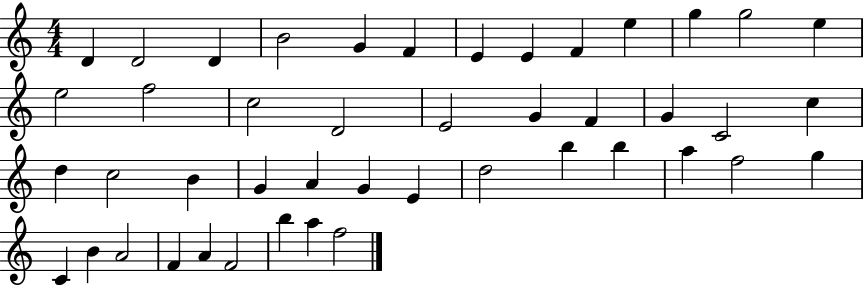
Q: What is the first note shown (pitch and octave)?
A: D4